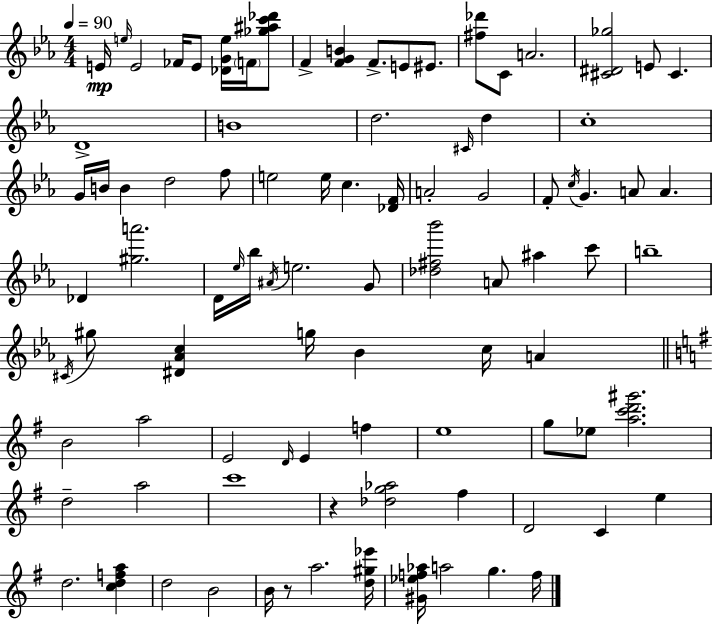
{
  \clef treble
  \numericTimeSignature
  \time 4/4
  \key c \minor
  \tempo 4 = 90
  e'16\mp \grace { e''16 } e'2 fes'16 e'8 <des' g' e''>16 \parenthesize f'16 <ges'' ais'' c''' des'''>8 | f'4-> <f' g' b'>4 f'8.-> e'8 eis'8. | <fis'' des'''>8 c'8 a'2. | <cis' dis' ges''>2 e'8 cis'4. | \break d'1-> | b'1 | d''2. \grace { cis'16 } d''4 | c''1-. | \break g'16 b'16 b'4 d''2 f''8 | e''2 e''16 c''4. <des' f'>16 | a'2-. g'2 | f'8-. \acciaccatura { c''16 } g'4. a'8 a'4. | \break des'4 <gis'' a'''>2. | d'16 \grace { ees''16 } bes''16 \acciaccatura { ais'16 } e''2. g'8 | <des'' fis'' bes'''>2 a'8 ais''4 c'''8 | b''1-- | \break \acciaccatura { cis'16 } gis''8 <dis' aes' c''>4 g''16 bes'4 c''16 a'4 | \bar "||" \break \key g \major b'2 a''2 | e'2 \grace { d'16 } e'4 f''4 | e''1 | g''8 ees''8 <a'' c''' d''' gis'''>2. | \break d''2-- a''2 | c'''1 | r4 <des'' g'' aes''>2 fis''4 | d'2 c'4 e''4 | \break d''2. <c'' d'' f'' a''>4 | d''2 b'2 | b'16 r8 a''2. <d'' gis'' ees'''>16 | <gis' ees'' f'' aes''>16 a''2 g''4. f''16 | \break \bar "|."
}